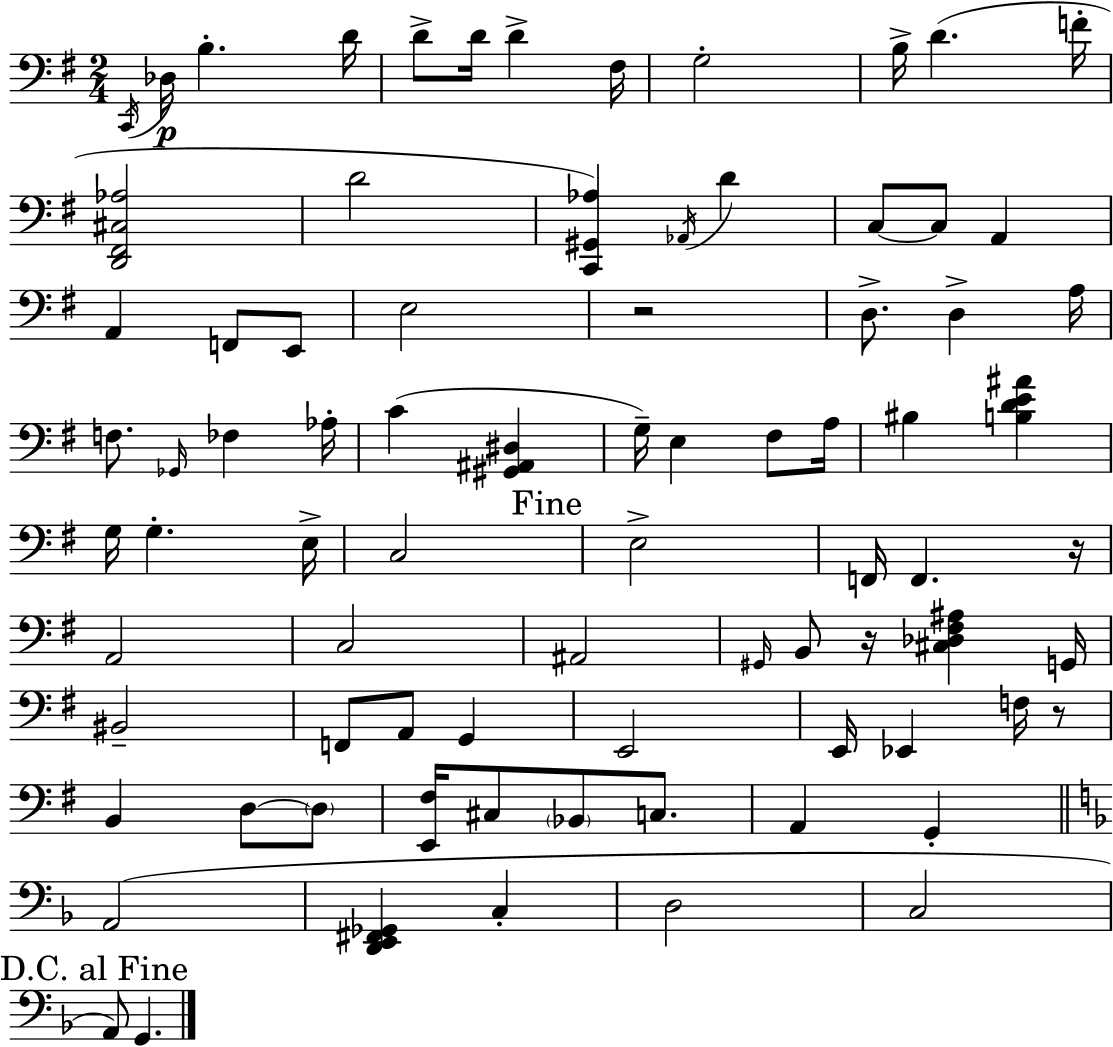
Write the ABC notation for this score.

X:1
T:
M:2/4
L:1/8
K:G clef=bass
{/C,,/2} !p!_D,/2 .B,3 =D/2 | !accent!D D/2 !accent!D2 F,/2 | .G,4 | !accent!B,/2 (D3 .=F/2 |
[D,,F,,^C,_A,]4 | D4 | [C,,^G,,_A,]2) {/_A,,/2} D2 | C,- C, A,,2 |
A,,2 =F,, E,, | E,4 | z4 | !accent!D,3/2 !accent!D,2 A,/2 |
=F,3/2 {_G,,/2} _F,2 ._A,/2 | (C2 [^G,,^A,,^D,]2 | !tenuto!G,/2) E,2 F, A,/2 | ^B,2 [=B,DE^A]2 |
G,/2 .G,3 !accent!E,/2 | C,4 "^Fine"| !accent!E,4 | =F,,/2 =F,,3 z/2 |
A,,4 | C,4 | ^A,,4 | {^G,,/2} B,, z/2 [^C,_D,F,^A,]2 =G,,/2 |
!tenuto!^B,,4 | =F,, A,, G,,2 | E,,4 | E,,/2 _E,,2 =F,/2 z |
B,,2 D,- D, | [E,,F,]/2 ^C, _B,, =C,3/2 | A,,2 .G,,2 ||
K:F clef=bass
(A,,4 | [D,,E,,^F,,_G,,]2 .C,2 | D,4 | C,4 |
A,,) G,,3 "^D.C. al Fine"|]